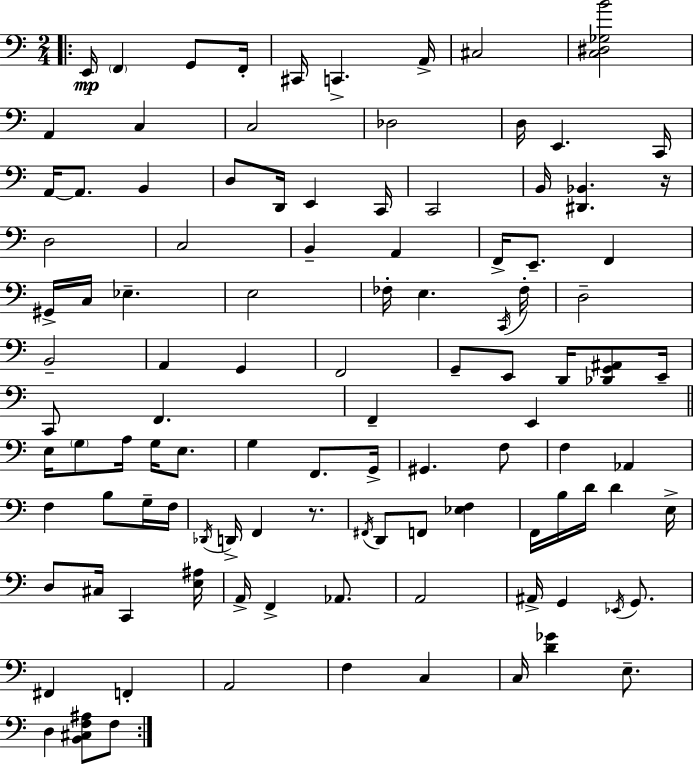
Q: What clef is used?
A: bass